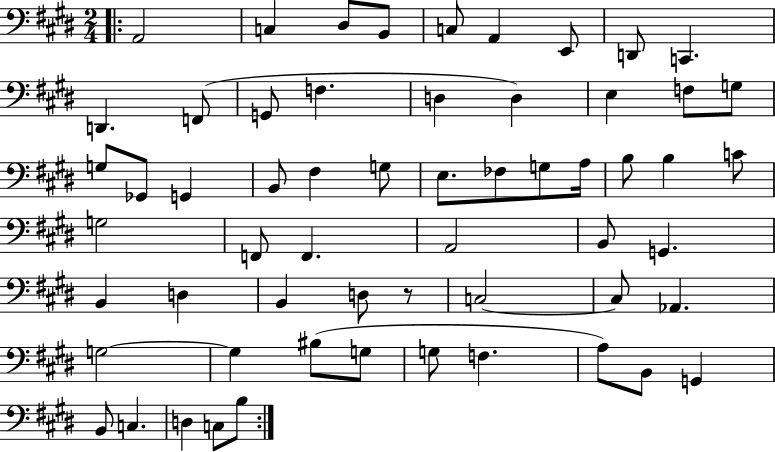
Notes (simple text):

A2/h C3/q D#3/e B2/e C3/e A2/q E2/e D2/e C2/q. D2/q. F2/e G2/e F3/q. D3/q D3/q E3/q F3/e G3/e G3/e Gb2/e G2/q B2/e F#3/q G3/e E3/e. Fb3/e G3/e A3/s B3/e B3/q C4/e G3/h F2/e F2/q. A2/h B2/e G2/q. B2/q D3/q B2/q D3/e R/e C3/h C3/e Ab2/q. G3/h G3/q B#3/e G3/e G3/e F3/q. A3/e B2/e G2/q B2/e C3/q. D3/q C3/e B3/e